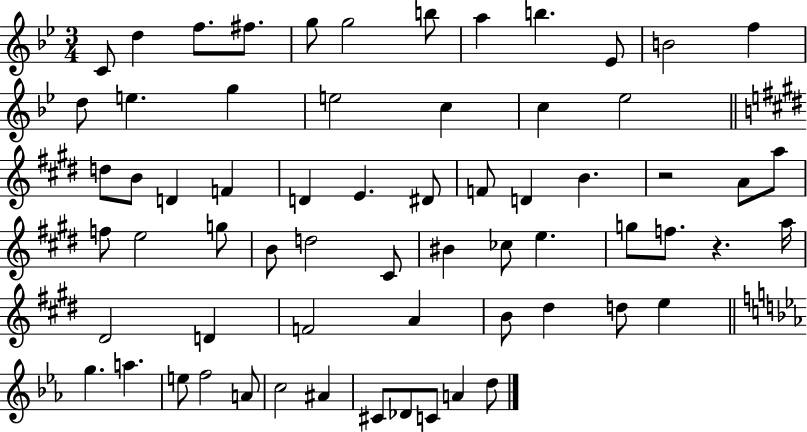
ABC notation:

X:1
T:
M:3/4
L:1/8
K:Bb
C d2 f3/2 ^f3/2 | g g4 =b | a2 =b3 E | =B4 f2 |
d =e3 g2 | =e4 c2 | c2 e4 ||
K:E
=d B =D2 =F2 | =D2 E3 ^D | =F =D2 B3 | z4 A a |
=f e4 =g | B =d4 C | ^B2 _c e3 | =g =f3/2 z3 a/2 |
D4 =D2 | =F4 A2 | B d2 =d e2 ||
K:Eb
g3 =a3 | =e f4 =A | c4 ^A2 | ^C _D =C =A2 =d |]